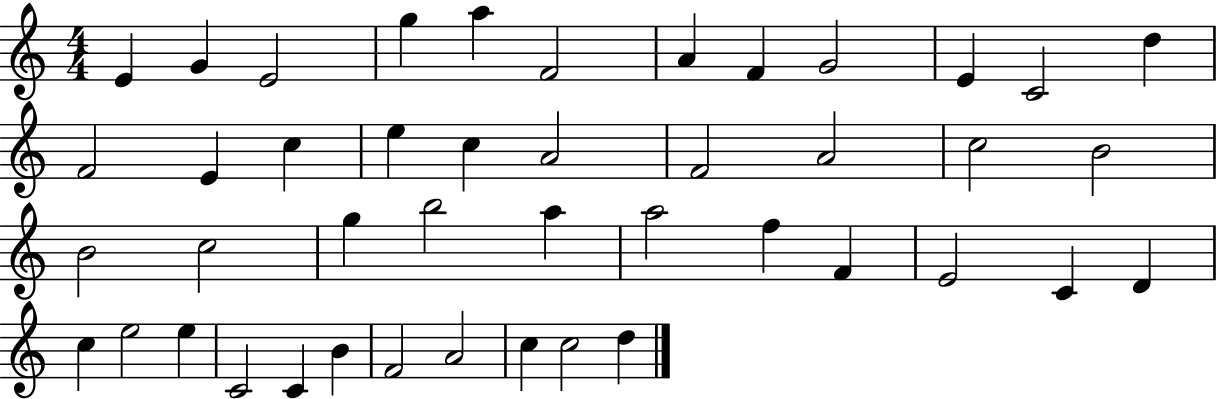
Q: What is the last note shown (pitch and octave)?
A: D5